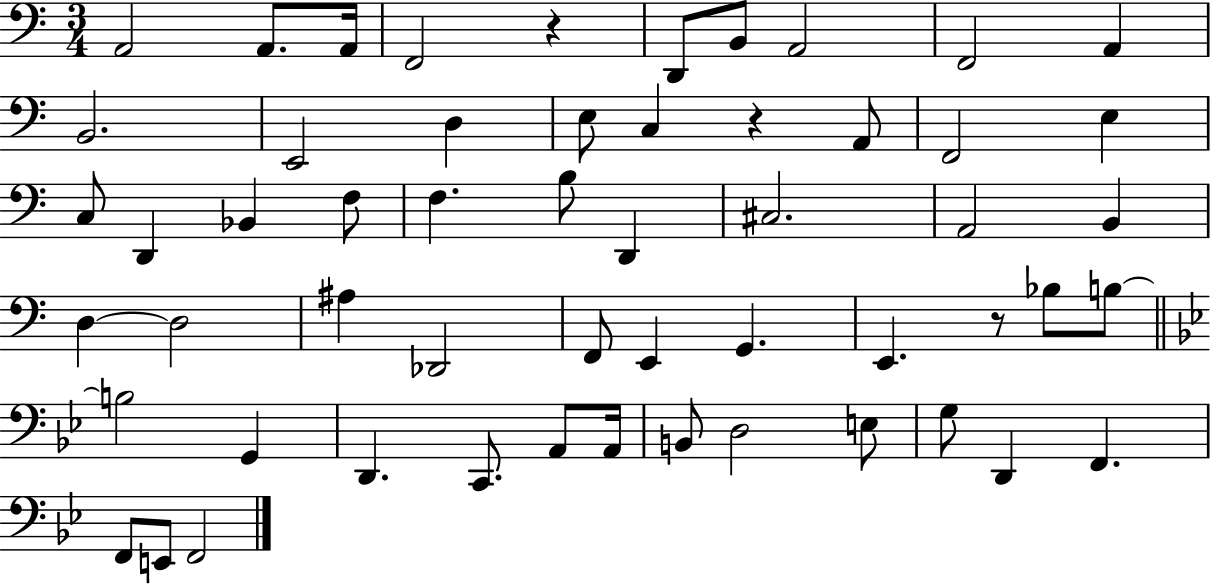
A2/h A2/e. A2/s F2/h R/q D2/e B2/e A2/h F2/h A2/q B2/h. E2/h D3/q E3/e C3/q R/q A2/e F2/h E3/q C3/e D2/q Bb2/q F3/e F3/q. B3/e D2/q C#3/h. A2/h B2/q D3/q D3/h A#3/q Db2/h F2/e E2/q G2/q. E2/q. R/e Bb3/e B3/e B3/h G2/q D2/q. C2/e. A2/e A2/s B2/e D3/h E3/e G3/e D2/q F2/q. F2/e E2/e F2/h